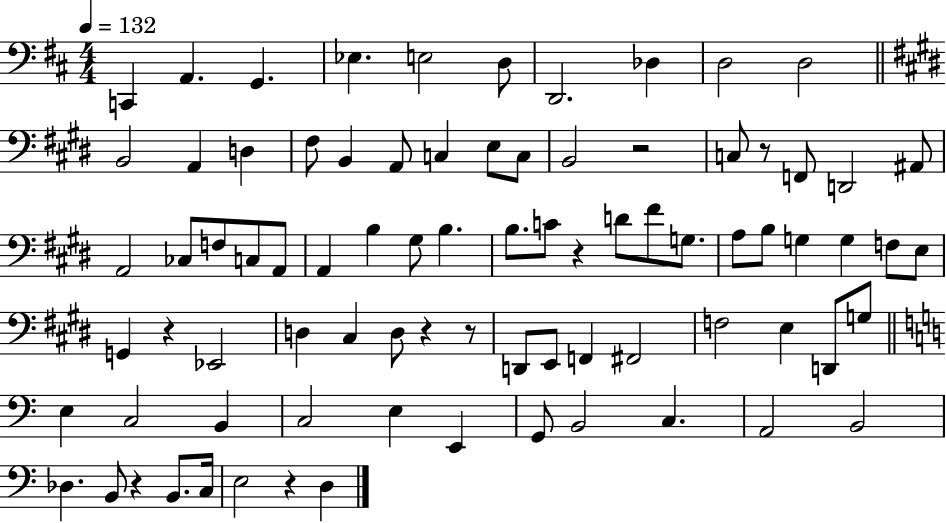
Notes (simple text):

C2/q A2/q. G2/q. Eb3/q. E3/h D3/e D2/h. Db3/q D3/h D3/h B2/h A2/q D3/q F#3/e B2/q A2/e C3/q E3/e C3/e B2/h R/h C3/e R/e F2/e D2/h A#2/e A2/h Cb3/e F3/e C3/e A2/e A2/q B3/q G#3/e B3/q. B3/e. C4/e R/q D4/e F#4/e G3/e. A3/e B3/e G3/q G3/q F3/e E3/e G2/q R/q Eb2/h D3/q C#3/q D3/e R/q R/e D2/e E2/e F2/q F#2/h F3/h E3/q D2/e G3/e E3/q C3/h B2/q C3/h E3/q E2/q G2/e B2/h C3/q. A2/h B2/h Db3/q. B2/e R/q B2/e. C3/s E3/h R/q D3/q